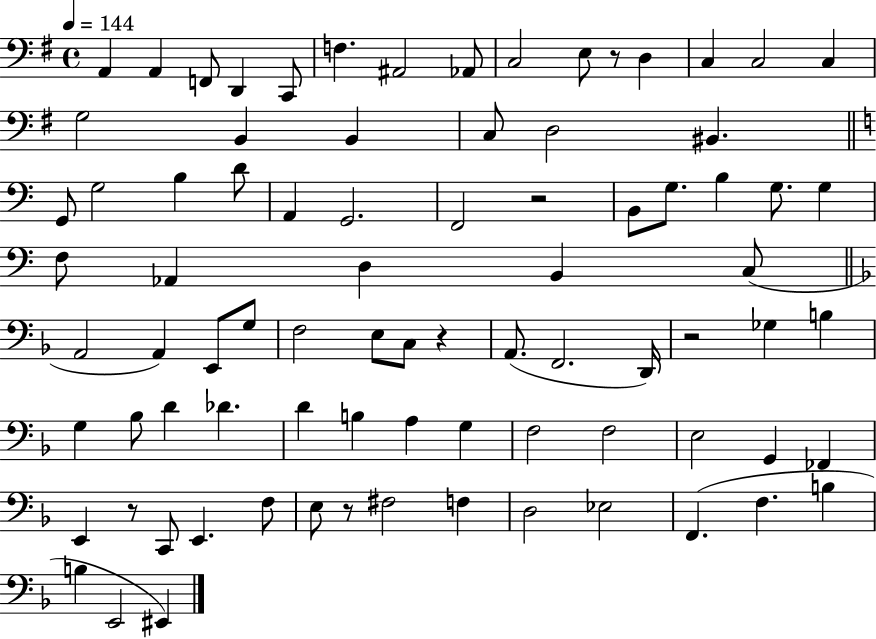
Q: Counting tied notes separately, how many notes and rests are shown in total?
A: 83